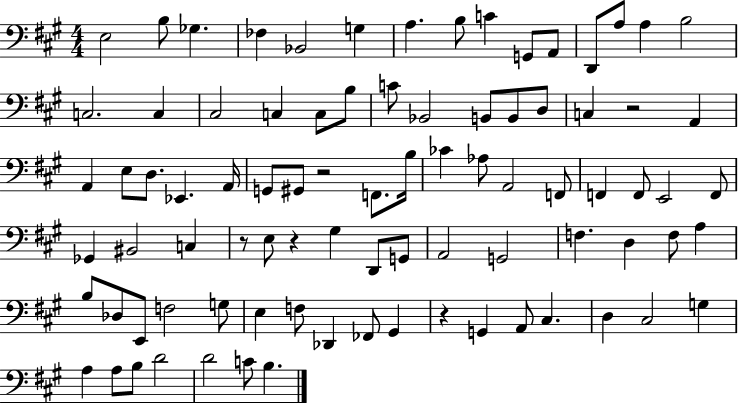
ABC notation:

X:1
T:
M:4/4
L:1/8
K:A clef=bass
E,4 B, _G,3 | _F,2 _B,,4 =G,2 | A,3 B, =C2 =G,, A,, | D,, A, A,2 B,4 |
=C,6 =C,2 | C,4 =C,2 =C, B, | =C _B,,4 =B,, =B,, D, | =C,2 z4 A,,2 |
A,,2 E, D,3/2 _E,,3 A,,/2 | =G,, ^G,, z4 =F,,3/2 B,/2 | _C2 _A, =A,,4 =F,, | =F,,2 =F,, E,,4 =F,, |
_G,,2 ^B,,4 =C,2 | z E, z2 G,2 D,, =G,, | A,,4 =G,,4 | =F,3 D,2 =F, A,2 |
B, _D, E,, =F,4 =G, | E,2 =F, _D,,2 _F,, G,,2 | z2 =G,,2 A,, C,3 | D,2 C,4 =G,2 |
A,2 A, B, D4 | D4 =C B,3 |]